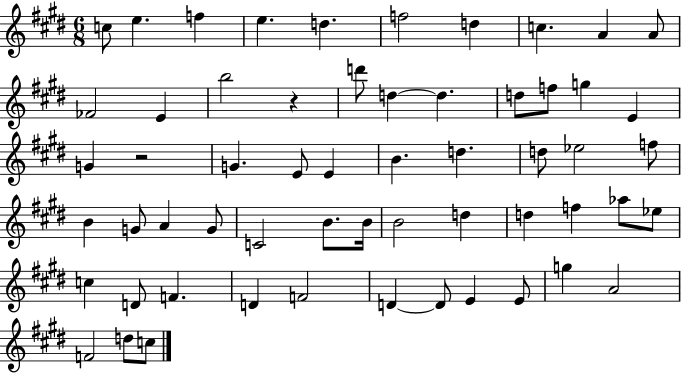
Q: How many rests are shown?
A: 2